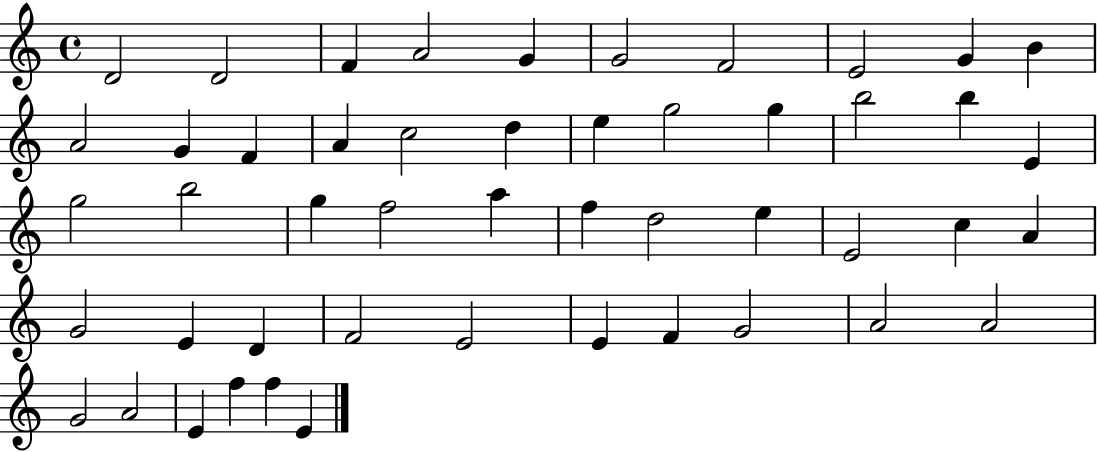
D4/h D4/h F4/q A4/h G4/q G4/h F4/h E4/h G4/q B4/q A4/h G4/q F4/q A4/q C5/h D5/q E5/q G5/h G5/q B5/h B5/q E4/q G5/h B5/h G5/q F5/h A5/q F5/q D5/h E5/q E4/h C5/q A4/q G4/h E4/q D4/q F4/h E4/h E4/q F4/q G4/h A4/h A4/h G4/h A4/h E4/q F5/q F5/q E4/q